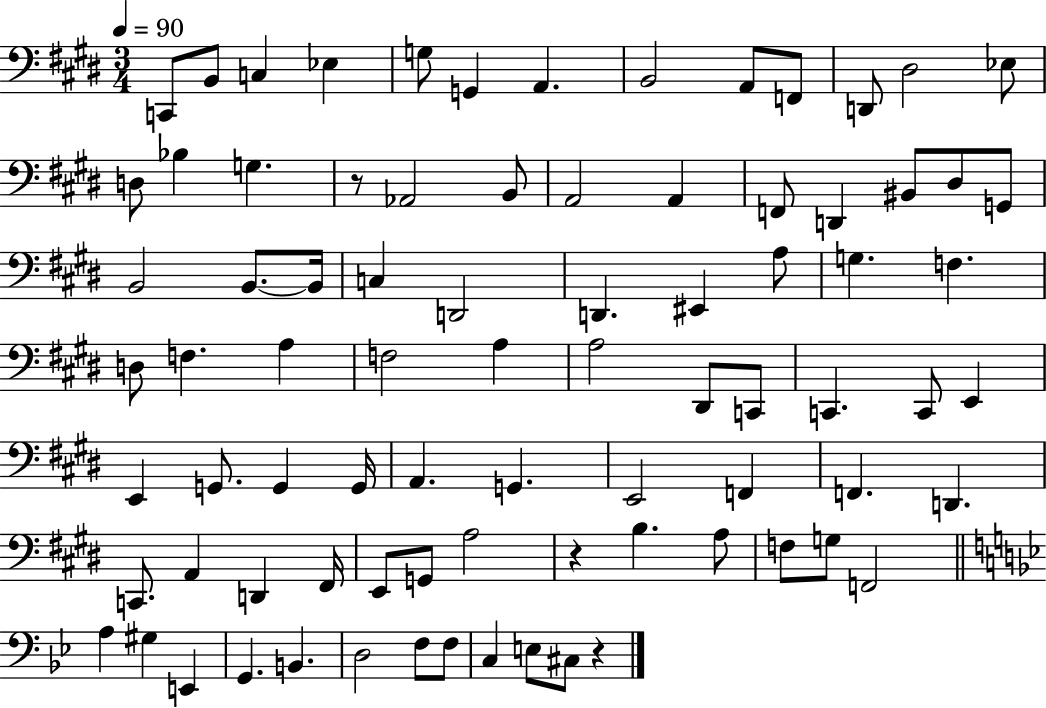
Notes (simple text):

C2/e B2/e C3/q Eb3/q G3/e G2/q A2/q. B2/h A2/e F2/e D2/e D#3/h Eb3/e D3/e Bb3/q G3/q. R/e Ab2/h B2/e A2/h A2/q F2/e D2/q B#2/e D#3/e G2/e B2/h B2/e. B2/s C3/q D2/h D2/q. E#2/q A3/e G3/q. F3/q. D3/e F3/q. A3/q F3/h A3/q A3/h D#2/e C2/e C2/q. C2/e E2/q E2/q G2/e. G2/q G2/s A2/q. G2/q. E2/h F2/q F2/q. D2/q. C2/e. A2/q D2/q F#2/s E2/e G2/e A3/h R/q B3/q. A3/e F3/e G3/e F2/h A3/q G#3/q E2/q G2/q. B2/q. D3/h F3/e F3/e C3/q E3/e C#3/e R/q